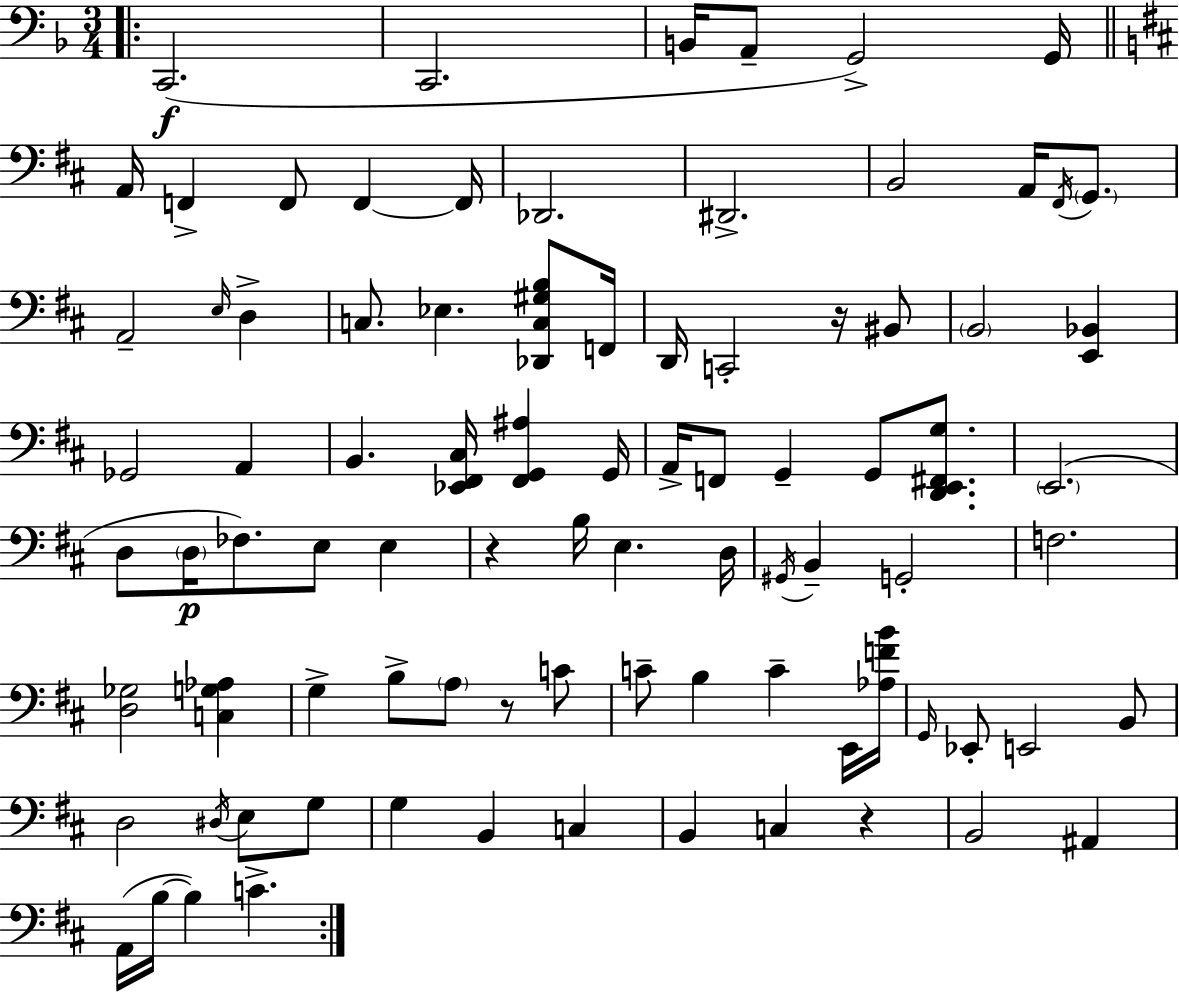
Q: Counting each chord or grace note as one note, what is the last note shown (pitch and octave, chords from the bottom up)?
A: C4